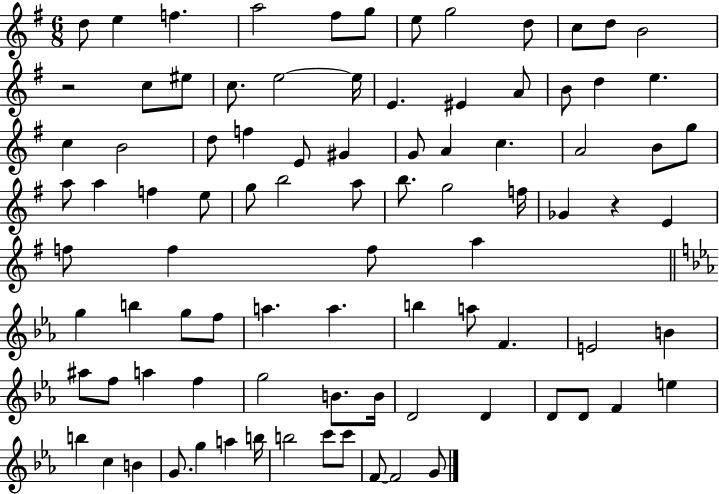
X:1
T:
M:6/8
L:1/8
K:G
d e2 =f3 | a4 f g | e g4 d | c d B4 |
z4 c ^e | c3/2 e4- e/2 | E3 ^E2 A | B d2 e3 |
c2 B4 | d =f2 E ^G2 | G A2 c3 | A4 B g |
a a2 =f2 e | g b4 a | b3/2 g4 =f/2 | _G2 z2 E2 |
=f =f2 =f a2 ||
K:Eb
g2 =b2 g f | =a3 =a3 | =b2 =a F3 | =E4 =B2 |
^a f =a2 f2 | g4 =B3/2 =B/2 | D4 D2 | D D F2 =e2 |
=b2 c2 =B2 | G3/2 g2 =a2 =b/2 | =b4 c' c' | F- F4 G |]